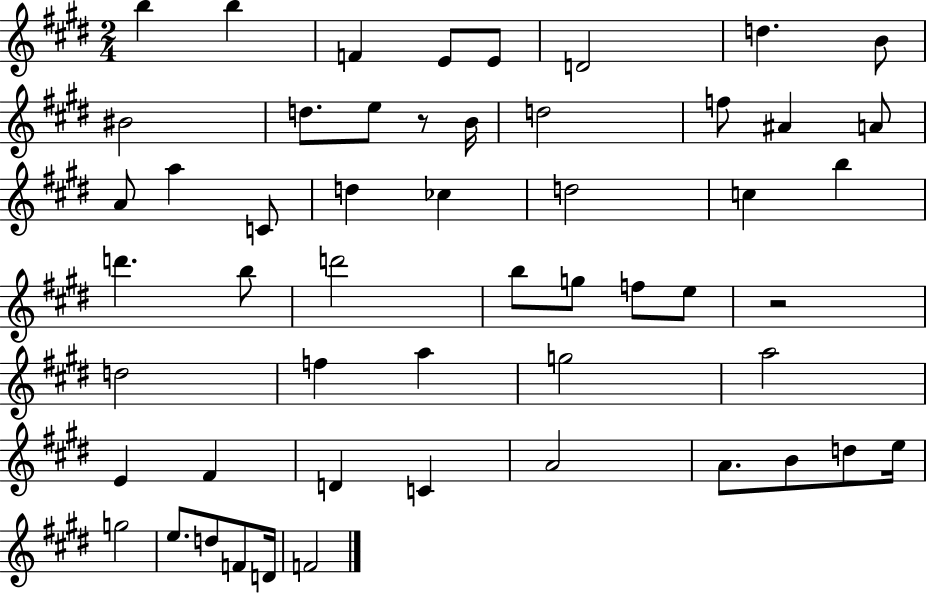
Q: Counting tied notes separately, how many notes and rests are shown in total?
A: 53